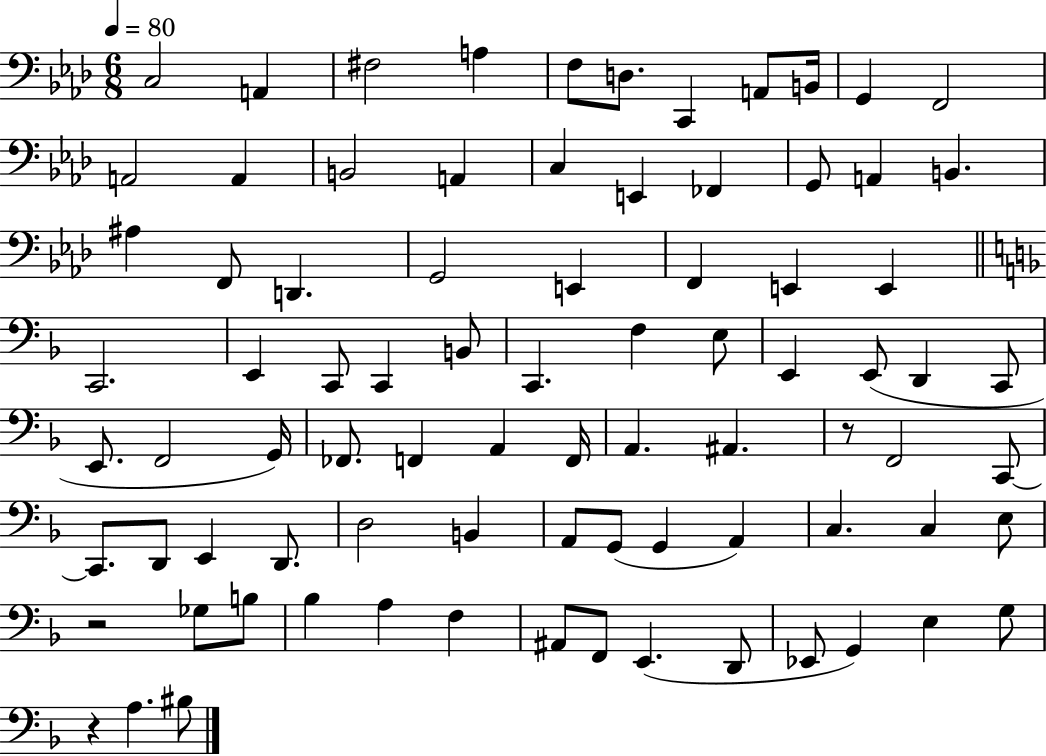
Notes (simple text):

C3/h A2/q F#3/h A3/q F3/e D3/e. C2/q A2/e B2/s G2/q F2/h A2/h A2/q B2/h A2/q C3/q E2/q Fb2/q G2/e A2/q B2/q. A#3/q F2/e D2/q. G2/h E2/q F2/q E2/q E2/q C2/h. E2/q C2/e C2/q B2/e C2/q. F3/q E3/e E2/q E2/e D2/q C2/e E2/e. F2/h G2/s Fb2/e. F2/q A2/q F2/s A2/q. A#2/q. R/e F2/h C2/e C2/e. D2/e E2/q D2/e. D3/h B2/q A2/e G2/e G2/q A2/q C3/q. C3/q E3/e R/h Gb3/e B3/e Bb3/q A3/q F3/q A#2/e F2/e E2/q. D2/e Eb2/e G2/q E3/q G3/e R/q A3/q. B#3/e